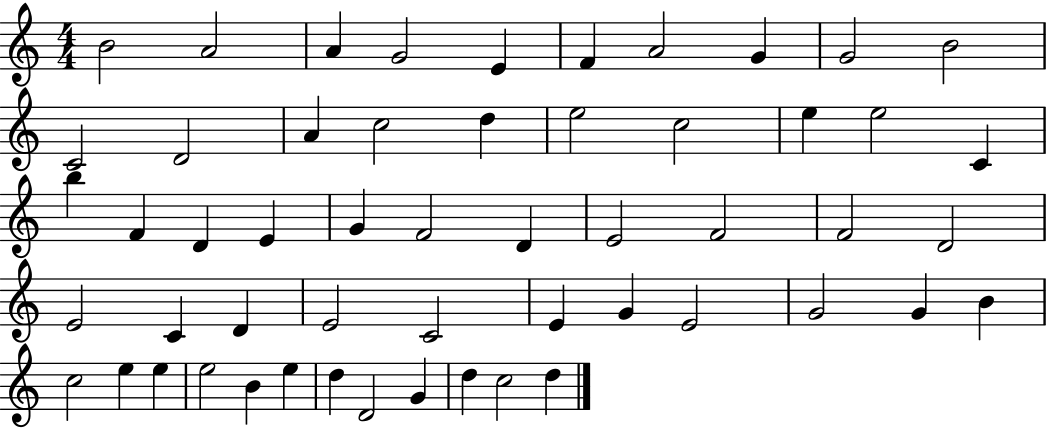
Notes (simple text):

B4/h A4/h A4/q G4/h E4/q F4/q A4/h G4/q G4/h B4/h C4/h D4/h A4/q C5/h D5/q E5/h C5/h E5/q E5/h C4/q B5/q F4/q D4/q E4/q G4/q F4/h D4/q E4/h F4/h F4/h D4/h E4/h C4/q D4/q E4/h C4/h E4/q G4/q E4/h G4/h G4/q B4/q C5/h E5/q E5/q E5/h B4/q E5/q D5/q D4/h G4/q D5/q C5/h D5/q